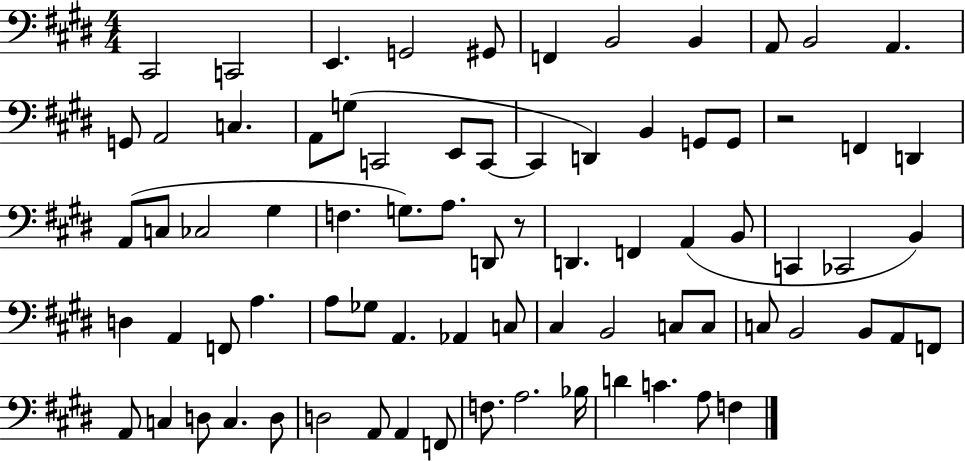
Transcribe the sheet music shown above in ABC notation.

X:1
T:
M:4/4
L:1/8
K:E clef=bass
C,,4 =C,,4 | E,,3 =G,,4 ^G,, | =F,,2 B,,4 B,,2 | A,, B,,4 A,,3 |
=G,, A,,4 =C,3 | A,, (=G, =C,,4 E,, =C,,- | =C,,2 =D,,2) B,,2 =G,, =G,, | z4 =F,,2 =D,,2 |
(A,, =C, _C,4 G,2 | =F,3 =G,3/2) A,3/2 =D,, z | =D,,3 =F,,2 (A,,2 B,, | =C,,2 _C,,4 B,,2) |
=D,2 A,,2 =F,, A,3 | A, _G, A,,3 _A,,2 =C, | C,2 B,,4 =C, =C, | =C, B,,4 B,, A,, =F,, |
A,, =C,2 =D, =C,3 =D, | =D,4 A,, A,,2 =F,, | =F,3/2 A,6 _B,/2 | =D2 =C3 A, =F,2 |]